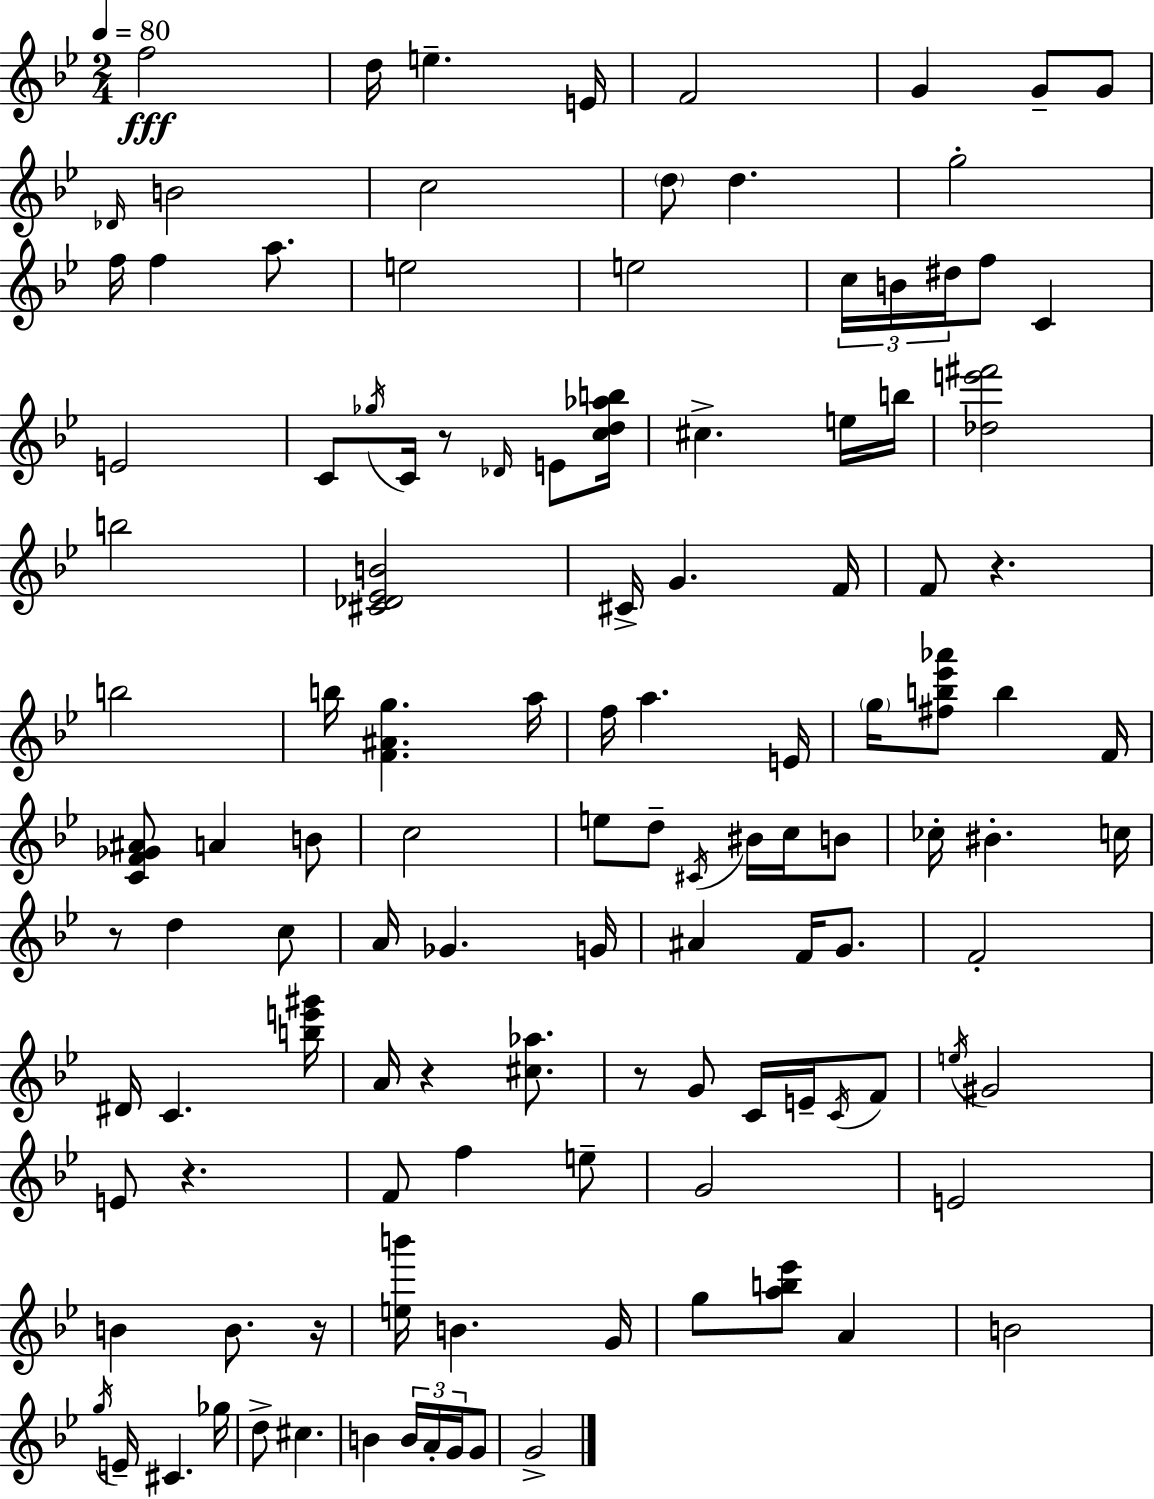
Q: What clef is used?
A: treble